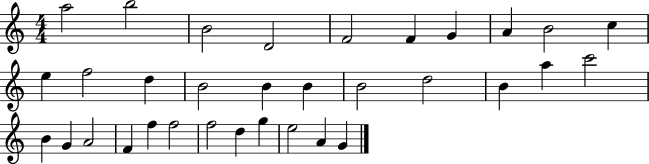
{
  \clef treble
  \numericTimeSignature
  \time 4/4
  \key c \major
  a''2 b''2 | b'2 d'2 | f'2 f'4 g'4 | a'4 b'2 c''4 | \break e''4 f''2 d''4 | b'2 b'4 b'4 | b'2 d''2 | b'4 a''4 c'''2 | \break b'4 g'4 a'2 | f'4 f''4 f''2 | f''2 d''4 g''4 | e''2 a'4 g'4 | \break \bar "|."
}